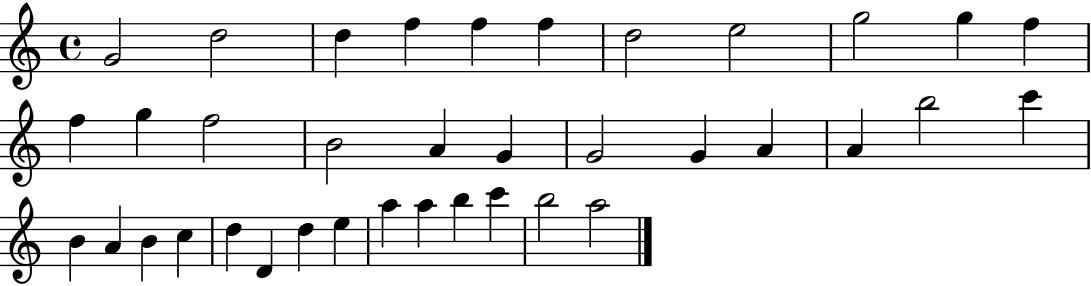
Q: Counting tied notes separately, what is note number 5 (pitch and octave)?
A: F5